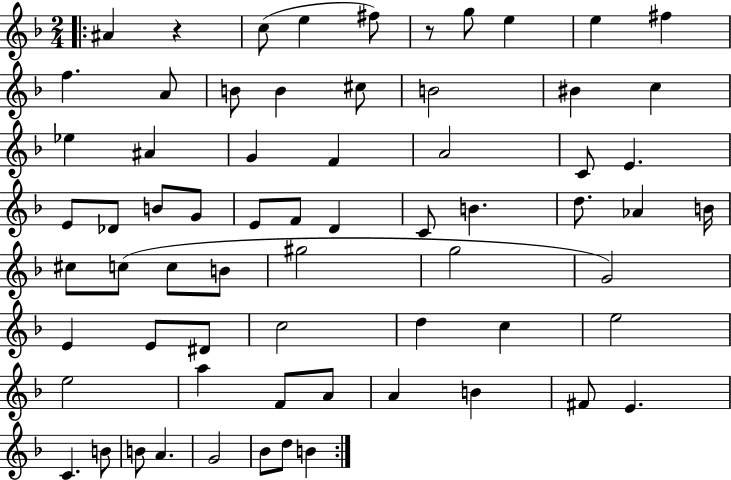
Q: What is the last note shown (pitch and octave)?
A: B4